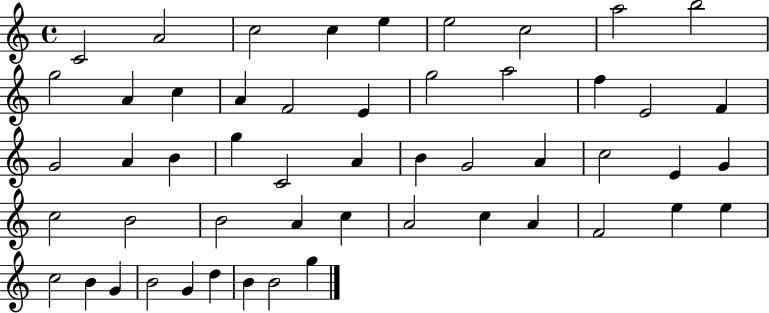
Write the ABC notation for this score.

X:1
T:
M:C
L:1/8
K:C
C4 A4 | c4 c2 e2 | e4 c4 | a4 b4 |
g4 A2 c2 | A2 F4 E2 | g4 a4 | f2 E4 F2 |
G4 A2 B2 | g2 C4 A2 | B2 G4 A2 | c4 E2 G2 |
c4 B4 | B4 A2 c2 | A4 c2 A2 | F4 e2 e2 |
c4 B2 G2 | B4 G2 d2 | B2 B4 g2 |]